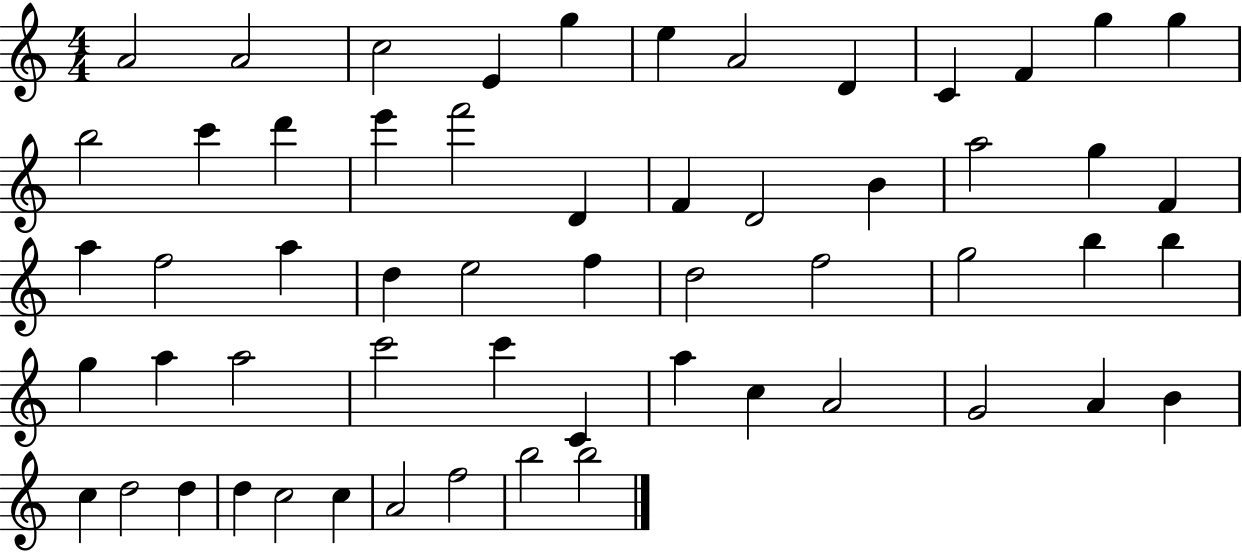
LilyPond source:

{
  \clef treble
  \numericTimeSignature
  \time 4/4
  \key c \major
  a'2 a'2 | c''2 e'4 g''4 | e''4 a'2 d'4 | c'4 f'4 g''4 g''4 | \break b''2 c'''4 d'''4 | e'''4 f'''2 d'4 | f'4 d'2 b'4 | a''2 g''4 f'4 | \break a''4 f''2 a''4 | d''4 e''2 f''4 | d''2 f''2 | g''2 b''4 b''4 | \break g''4 a''4 a''2 | c'''2 c'''4 c'4 | a''4 c''4 a'2 | g'2 a'4 b'4 | \break c''4 d''2 d''4 | d''4 c''2 c''4 | a'2 f''2 | b''2 b''2 | \break \bar "|."
}